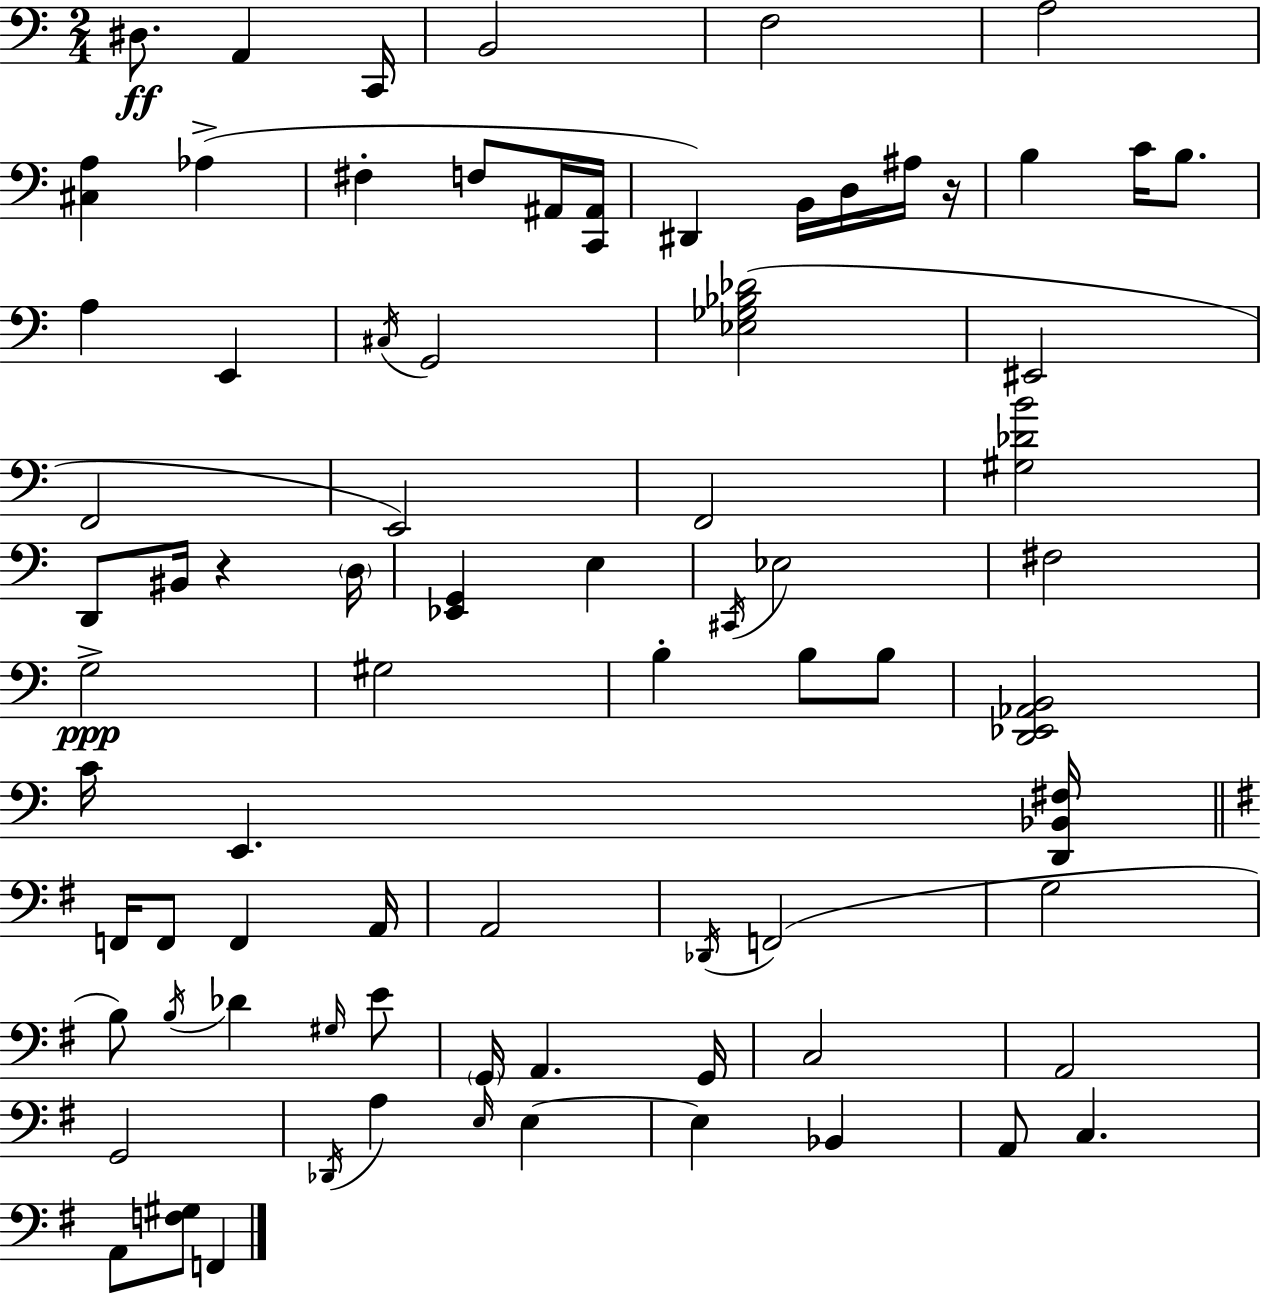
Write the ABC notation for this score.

X:1
T:
M:2/4
L:1/8
K:C clef=bass
!ff!^D,3/2 A,,2 C,,/2 | B,,4 | F,4 | A,4 |
[^C,A,]2 (!accent!_A,2 | .^F,2 =F, ^A,,/2 [C,,^A,,]/2 | ^D,,2) B,,/2 =D,/2 ^A,/2 z/2 | B,2 C/2 B,3/2 |
A,2 E,,2 | {/^C,/2} G,,4 | ([_E,_G,_B,_D]4 | ^E,,4 |
F,,4 | E,,4) | F,,4 | [^G,_DB]4 |
D,, ^B,,/2 z2 D,/2 | [_E,,G,,]2 =E,2 | {/^C,,/2} _E,4 | ^F,4 |
!ppp!!accent!G,4 | ^G,4 | .B,2 B, B, | [D,,_E,,_A,,B,,]4 |
C/2 E,,3 [D,,_B,,^F,]/2 ||
K:G clef=bass
=F,,/2 =F,, =F,,2 A,,/2 | A,,4 | {/_D,,/2} (=F,,4 | G,4 |
B,) {/B,/2} _D2 {^G,/2} E | G,,/2 A,,3 G,,/2 | C,4 | A,,4 |
G,,4 | {/_D,,/2} A,2 {E,/2} E,2- | E,2 _B,,2 | A,, C,3 |
A,, [=F,^G,] =F,,2 |]